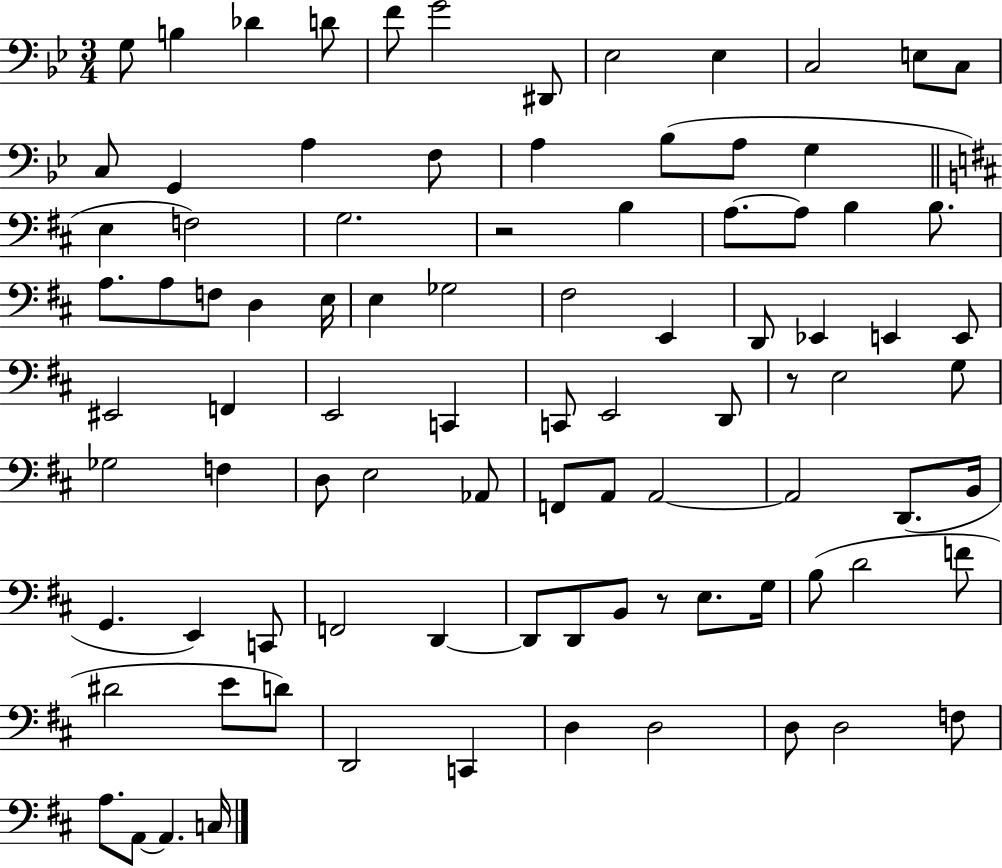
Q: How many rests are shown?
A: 3